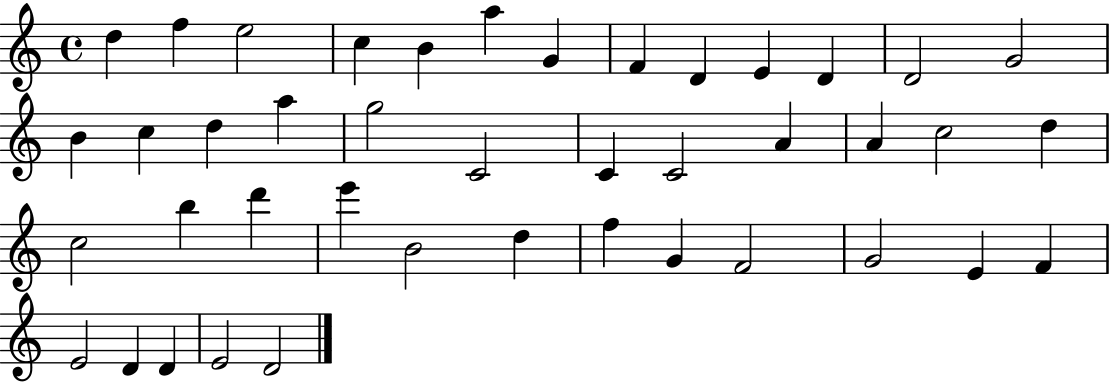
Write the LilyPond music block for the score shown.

{
  \clef treble
  \time 4/4
  \defaultTimeSignature
  \key c \major
  d''4 f''4 e''2 | c''4 b'4 a''4 g'4 | f'4 d'4 e'4 d'4 | d'2 g'2 | \break b'4 c''4 d''4 a''4 | g''2 c'2 | c'4 c'2 a'4 | a'4 c''2 d''4 | \break c''2 b''4 d'''4 | e'''4 b'2 d''4 | f''4 g'4 f'2 | g'2 e'4 f'4 | \break e'2 d'4 d'4 | e'2 d'2 | \bar "|."
}